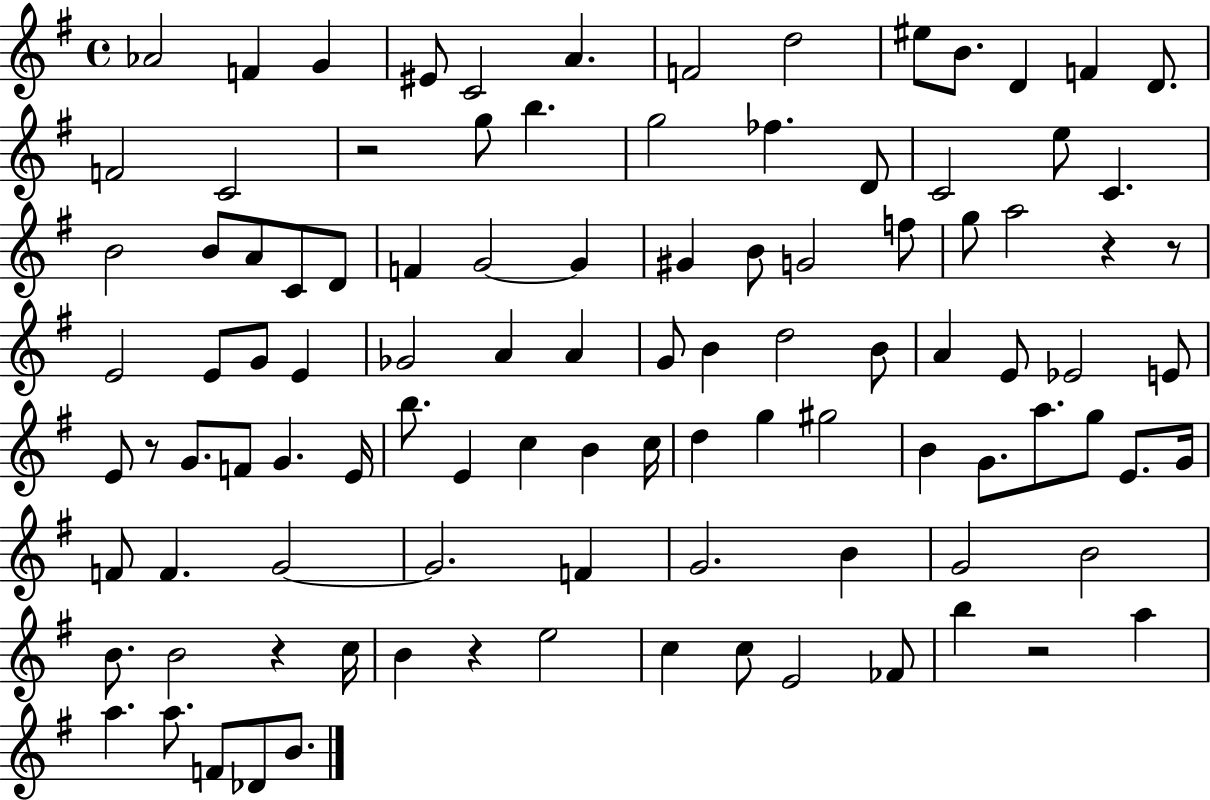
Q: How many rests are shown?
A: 7